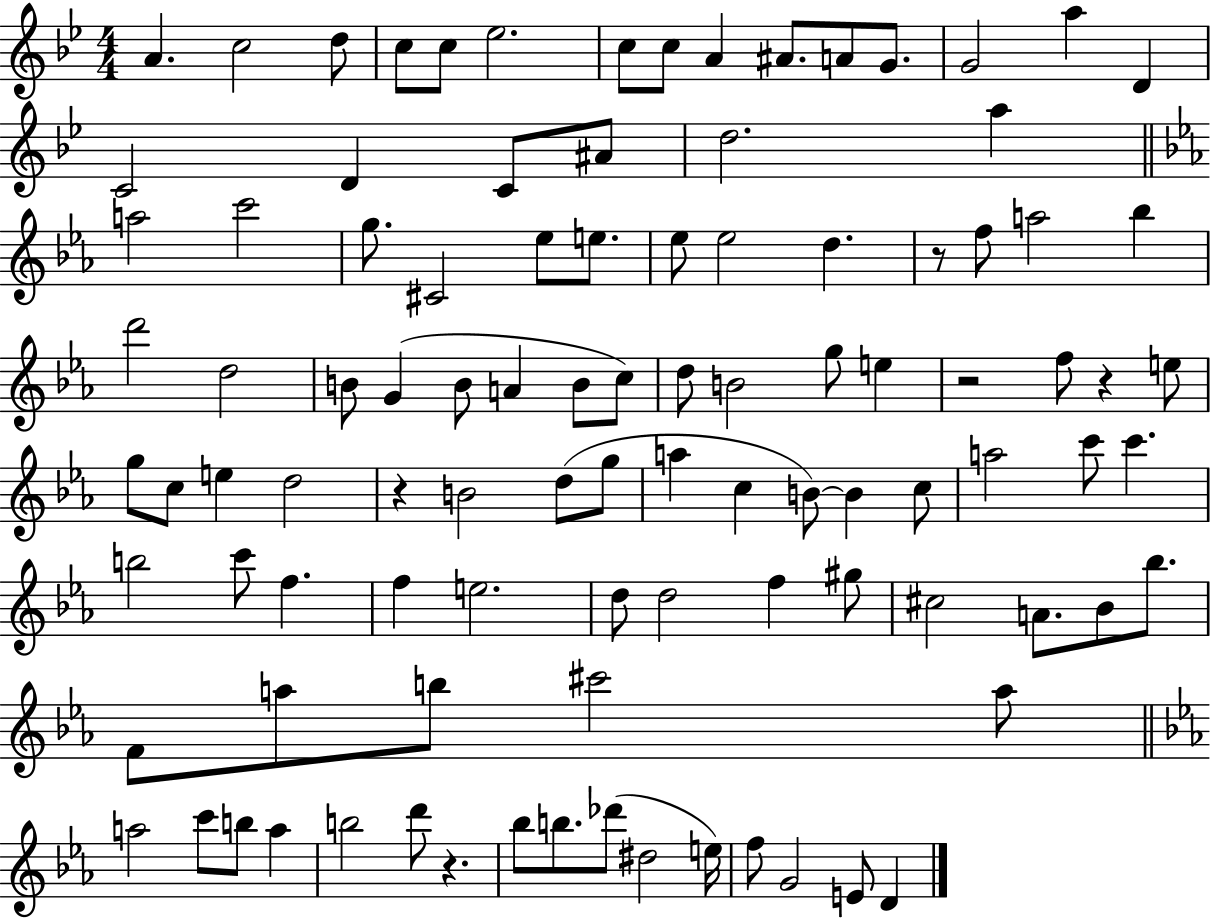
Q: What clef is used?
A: treble